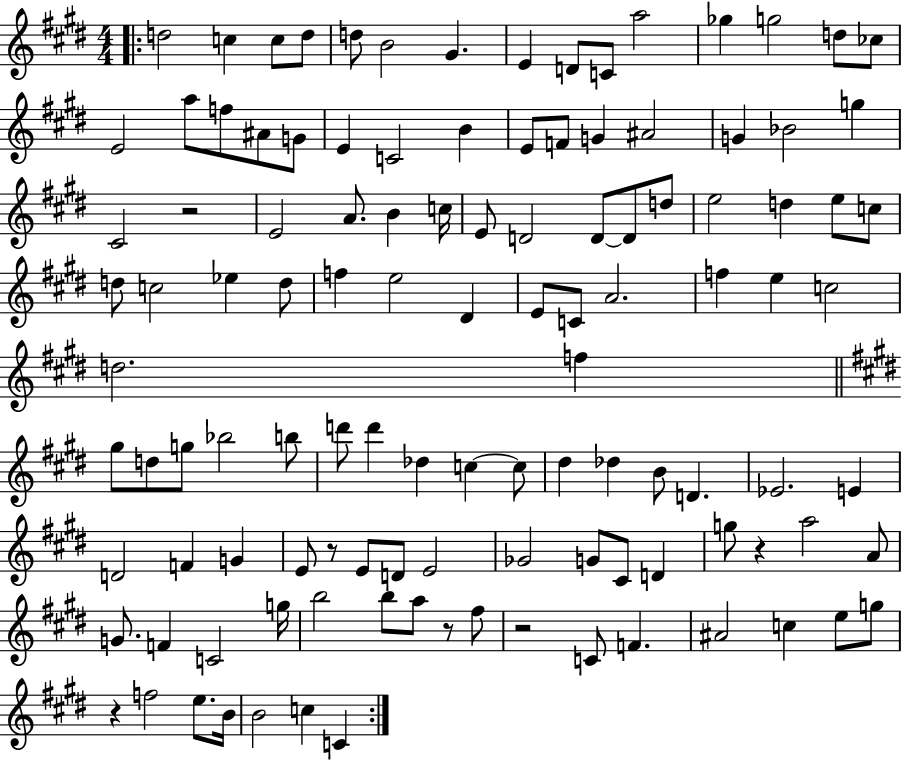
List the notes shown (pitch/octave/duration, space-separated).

D5/h C5/q C5/e D5/e D5/e B4/h G#4/q. E4/q D4/e C4/e A5/h Gb5/q G5/h D5/e Cb5/e E4/h A5/e F5/e A#4/e G4/e E4/q C4/h B4/q E4/e F4/e G4/q A#4/h G4/q Bb4/h G5/q C#4/h R/h E4/h A4/e. B4/q C5/s E4/e D4/h D4/e D4/e D5/e E5/h D5/q E5/e C5/e D5/e C5/h Eb5/q D5/e F5/q E5/h D#4/q E4/e C4/e A4/h. F5/q E5/q C5/h D5/h. F5/q G#5/e D5/e G5/e Bb5/h B5/e D6/e D6/q Db5/q C5/q C5/e D#5/q Db5/q B4/e D4/q. Eb4/h. E4/q D4/h F4/q G4/q E4/e R/e E4/e D4/e E4/h Gb4/h G4/e C#4/e D4/q G5/e R/q A5/h A4/e G4/e. F4/q C4/h G5/s B5/h B5/e A5/e R/e F#5/e R/h C4/e F4/q. A#4/h C5/q E5/e G5/e R/q F5/h E5/e. B4/s B4/h C5/q C4/q